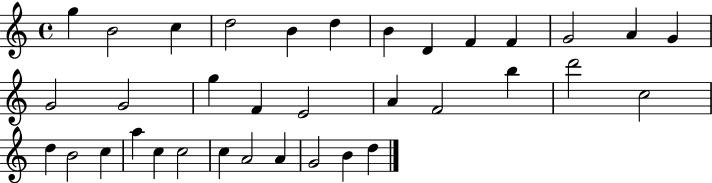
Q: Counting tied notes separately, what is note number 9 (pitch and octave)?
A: F4